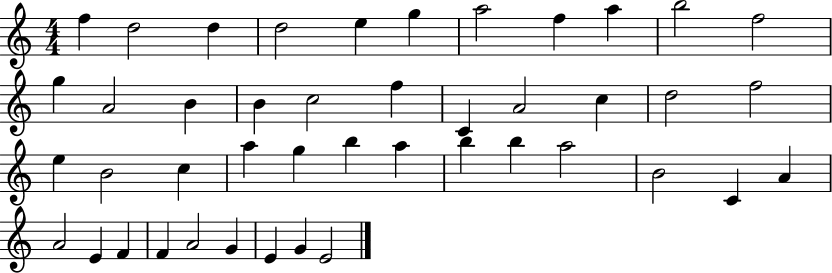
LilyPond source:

{
  \clef treble
  \numericTimeSignature
  \time 4/4
  \key c \major
  f''4 d''2 d''4 | d''2 e''4 g''4 | a''2 f''4 a''4 | b''2 f''2 | \break g''4 a'2 b'4 | b'4 c''2 f''4 | c'4 a'2 c''4 | d''2 f''2 | \break e''4 b'2 c''4 | a''4 g''4 b''4 a''4 | b''4 b''4 a''2 | b'2 c'4 a'4 | \break a'2 e'4 f'4 | f'4 a'2 g'4 | e'4 g'4 e'2 | \bar "|."
}